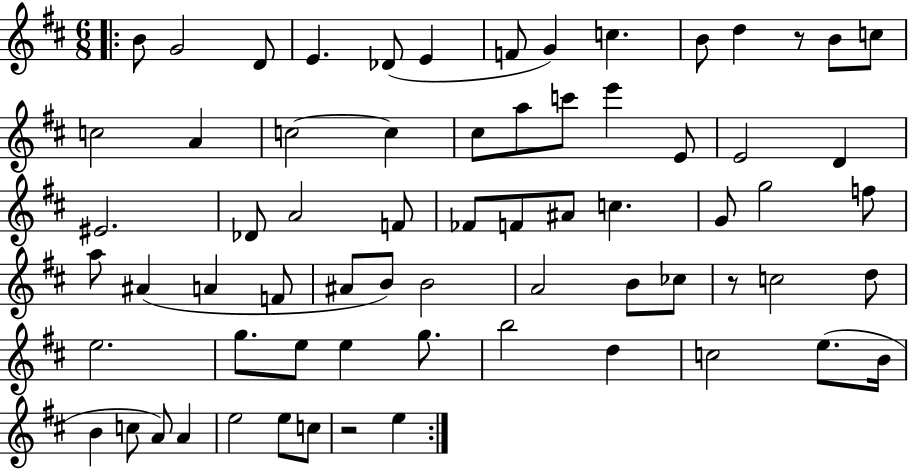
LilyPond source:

{
  \clef treble
  \numericTimeSignature
  \time 6/8
  \key d \major
  \repeat volta 2 { \bar ".|:" b'8 g'2 d'8 | e'4. des'8( e'4 | f'8 g'4) c''4. | b'8 d''4 r8 b'8 c''8 | \break c''2 a'4 | c''2~ c''4 | cis''8 a''8 c'''8 e'''4 e'8 | e'2 d'4 | \break eis'2. | des'8 a'2 f'8 | fes'8 f'8 ais'8 c''4. | g'8 g''2 f''8 | \break a''8 ais'4( a'4 f'8 | ais'8 b'8) b'2 | a'2 b'8 ces''8 | r8 c''2 d''8 | \break e''2. | g''8. e''8 e''4 g''8. | b''2 d''4 | c''2 e''8.( b'16 | \break b'4 c''8 a'8) a'4 | e''2 e''8 c''8 | r2 e''4 | }
}